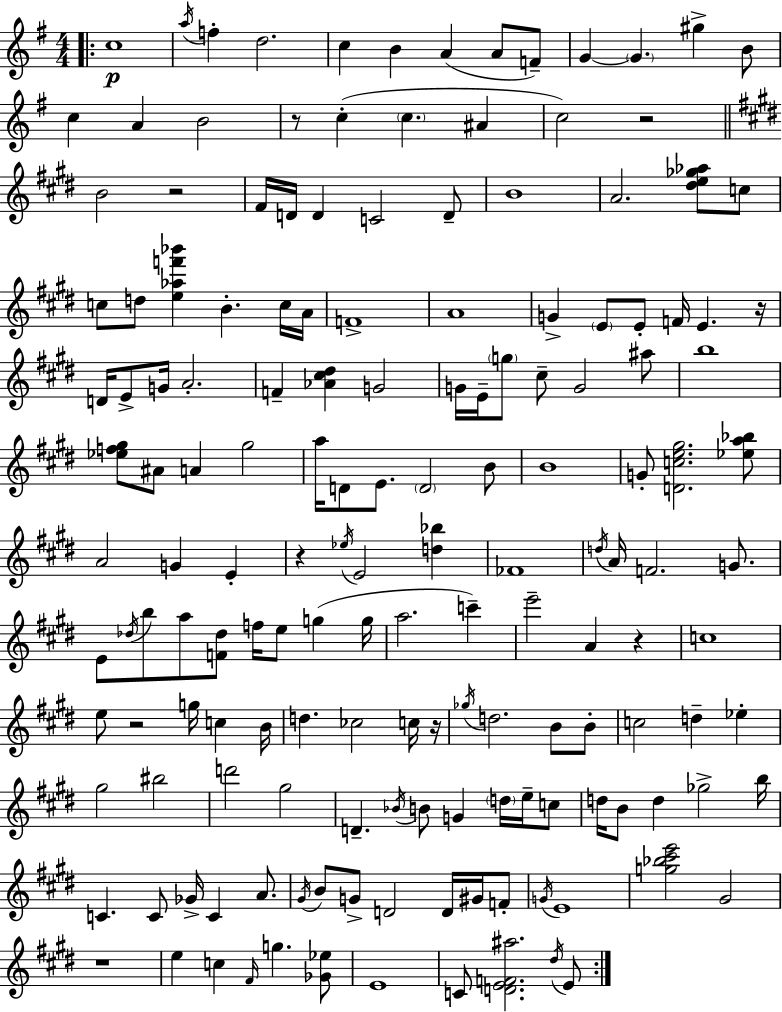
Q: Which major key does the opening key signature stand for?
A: G major